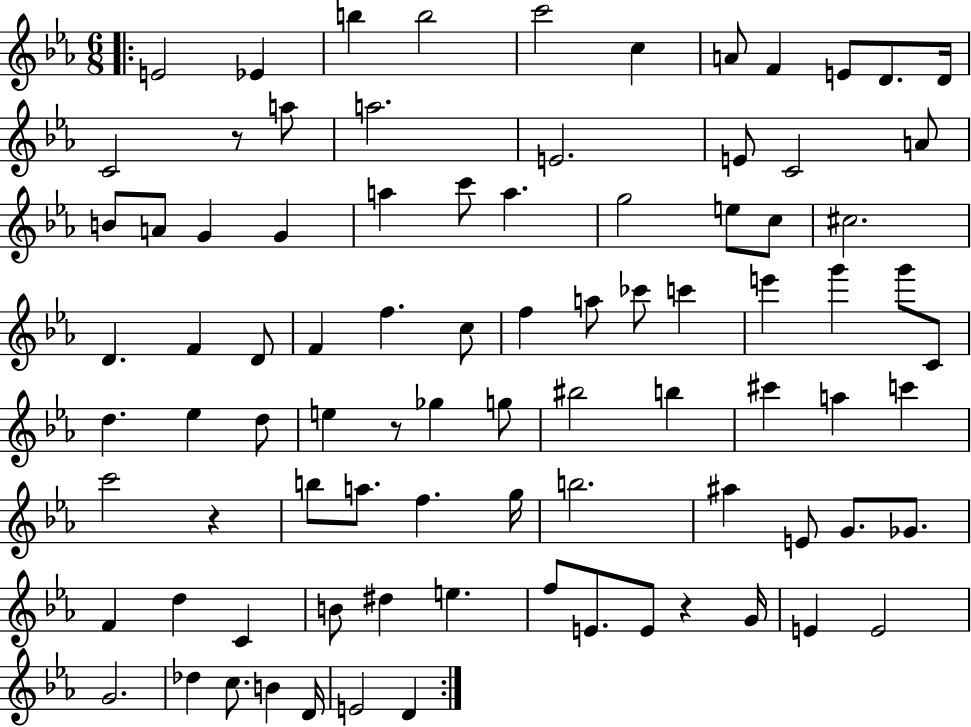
E4/h Eb4/q B5/q B5/h C6/h C5/q A4/e F4/q E4/e D4/e. D4/s C4/h R/e A5/e A5/h. E4/h. E4/e C4/h A4/e B4/e A4/e G4/q G4/q A5/q C6/e A5/q. G5/h E5/e C5/e C#5/h. D4/q. F4/q D4/e F4/q F5/q. C5/e F5/q A5/e Cb6/e C6/q E6/q G6/q G6/e C4/e D5/q. Eb5/q D5/e E5/q R/e Gb5/q G5/e B#5/h B5/q C#6/q A5/q C6/q C6/h R/q B5/e A5/e. F5/q. G5/s B5/h. A#5/q E4/e G4/e. Gb4/e. F4/q D5/q C4/q B4/e D#5/q E5/q. F5/e E4/e. E4/e R/q G4/s E4/q E4/h G4/h. Db5/q C5/e. B4/q D4/s E4/h D4/q